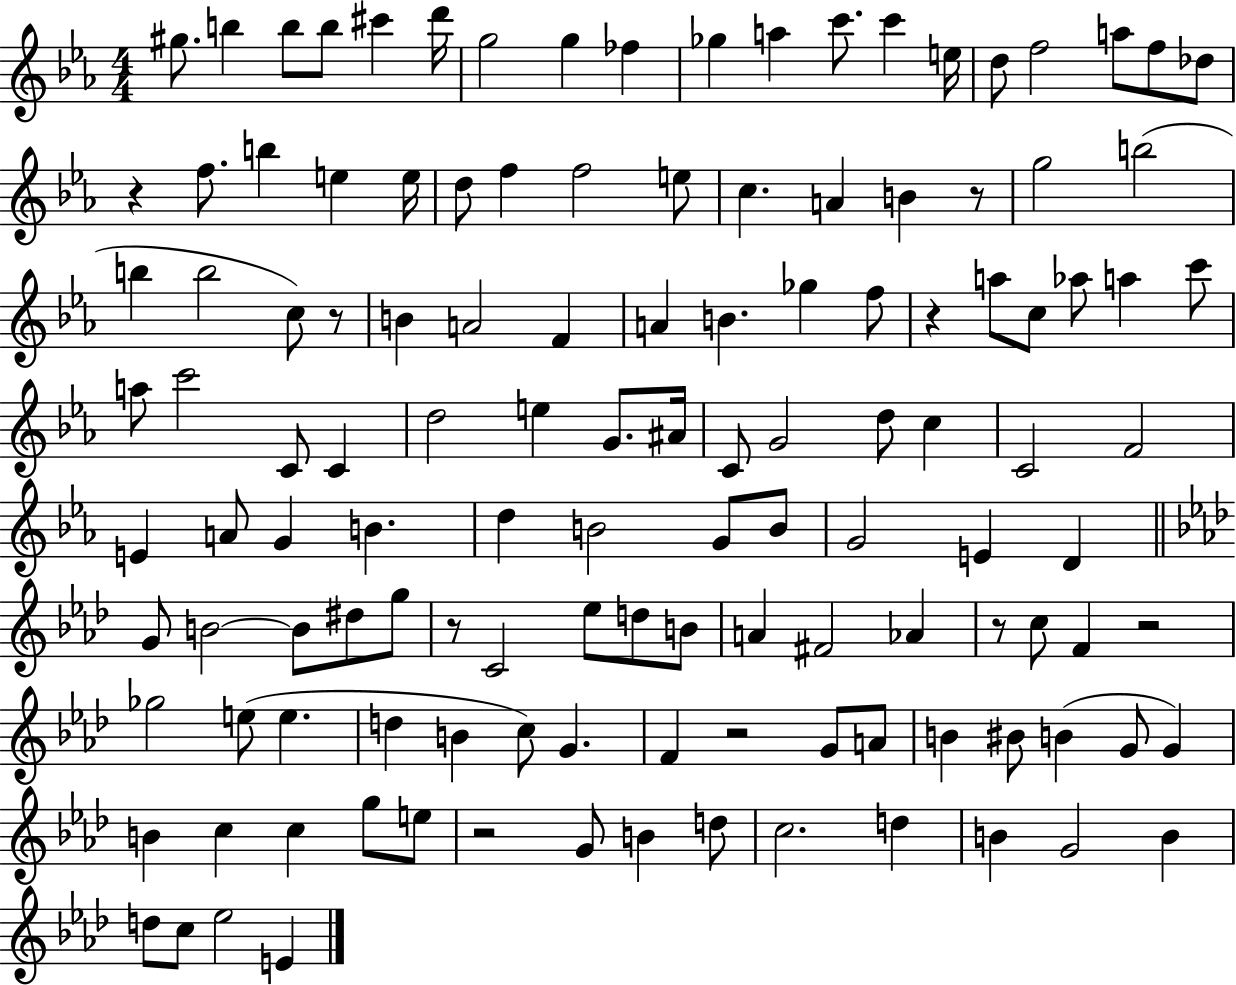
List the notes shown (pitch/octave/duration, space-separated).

G#5/e. B5/q B5/e B5/e C#6/q D6/s G5/h G5/q Fb5/q Gb5/q A5/q C6/e. C6/q E5/s D5/e F5/h A5/e F5/e Db5/e R/q F5/e. B5/q E5/q E5/s D5/e F5/q F5/h E5/e C5/q. A4/q B4/q R/e G5/h B5/h B5/q B5/h C5/e R/e B4/q A4/h F4/q A4/q B4/q. Gb5/q F5/e R/q A5/e C5/e Ab5/e A5/q C6/e A5/e C6/h C4/e C4/q D5/h E5/q G4/e. A#4/s C4/e G4/h D5/e C5/q C4/h F4/h E4/q A4/e G4/q B4/q. D5/q B4/h G4/e B4/e G4/h E4/q D4/q G4/e B4/h B4/e D#5/e G5/e R/e C4/h Eb5/e D5/e B4/e A4/q F#4/h Ab4/q R/e C5/e F4/q R/h Gb5/h E5/e E5/q. D5/q B4/q C5/e G4/q. F4/q R/h G4/e A4/e B4/q B#4/e B4/q G4/e G4/q B4/q C5/q C5/q G5/e E5/e R/h G4/e B4/q D5/e C5/h. D5/q B4/q G4/h B4/q D5/e C5/e Eb5/h E4/q